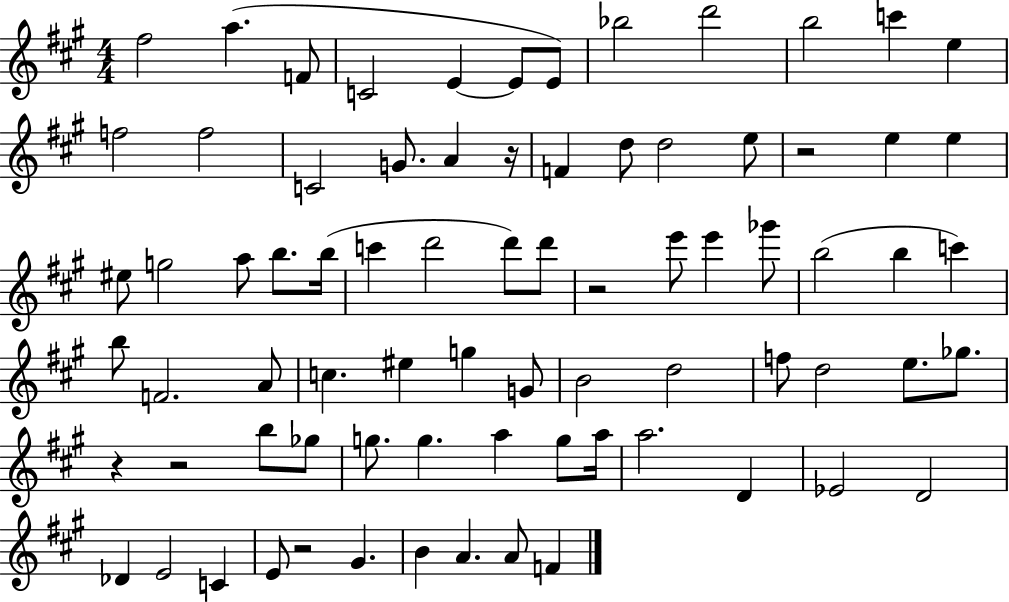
F#5/h A5/q. F4/e C4/h E4/q E4/e E4/e Bb5/h D6/h B5/h C6/q E5/q F5/h F5/h C4/h G4/e. A4/q R/s F4/q D5/e D5/h E5/e R/h E5/q E5/q E#5/e G5/h A5/e B5/e. B5/s C6/q D6/h D6/e D6/e R/h E6/e E6/q Gb6/e B5/h B5/q C6/q B5/e F4/h. A4/e C5/q. E#5/q G5/q G4/e B4/h D5/h F5/e D5/h E5/e. Gb5/e. R/q R/h B5/e Gb5/e G5/e. G5/q. A5/q G5/e A5/s A5/h. D4/q Eb4/h D4/h Db4/q E4/h C4/q E4/e R/h G#4/q. B4/q A4/q. A4/e F4/q